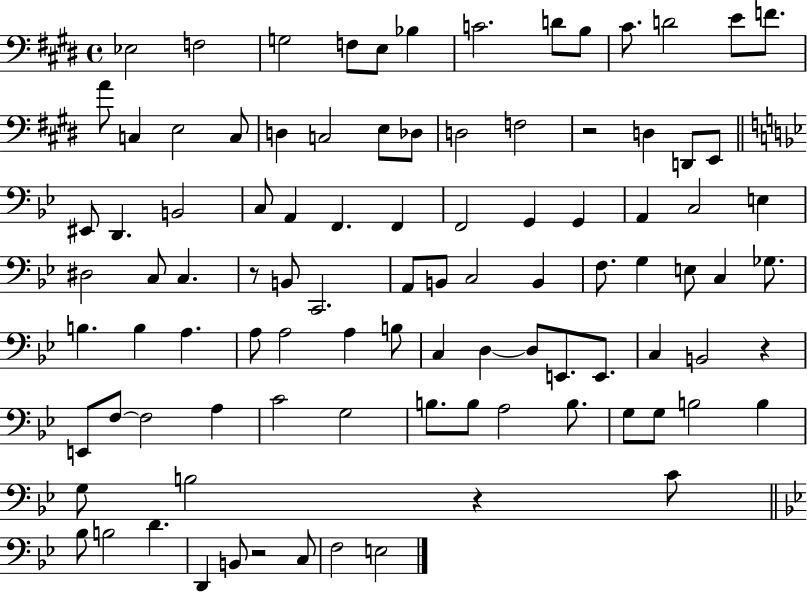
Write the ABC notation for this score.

X:1
T:
M:C
L:1/8
K:E clef=bass
_E,4 =F,4 | =G,4 =F, E, _B,2 | =C6 =D B, | C3/2 =D4 E =F3/2 |
A =C,2 E,4 =C, | =D,2 =C,4 E, _D, | =D,4 =F,4 | z4 =D,2 =D,, E,, ||
K:Bb clef=bass
^E,, D,,3 =B,,4 | C, A,,2 F,,3 F,,2 | F,,4 G,,2 G,,2 | A,,2 C,4 =E,2 |
^D,4 C, C,3 | z =B,, C,,6 | A,, =B,, C,4 =B,,2 | F,3/2 G,2 =E, C,2 _G,3/2 |
=B,3 =B,2 A,3 | A, A,4 A,2 =B, | C,2 D,2- D, =E,,3/2 =E,,3/2 | C,2 =B,,4 z2 |
=E,, F,- F,4 A,2 | C4 G,4 | =B,3/2 =B, A,4 =B,3/2 | G, G, =B,4 =B,2 |
G, =B,4 z2 C ||
K:Gm clef=bass
B, =B,4 D3 | D,,2 =B,, z4 C, | F,4 =E,4 |]